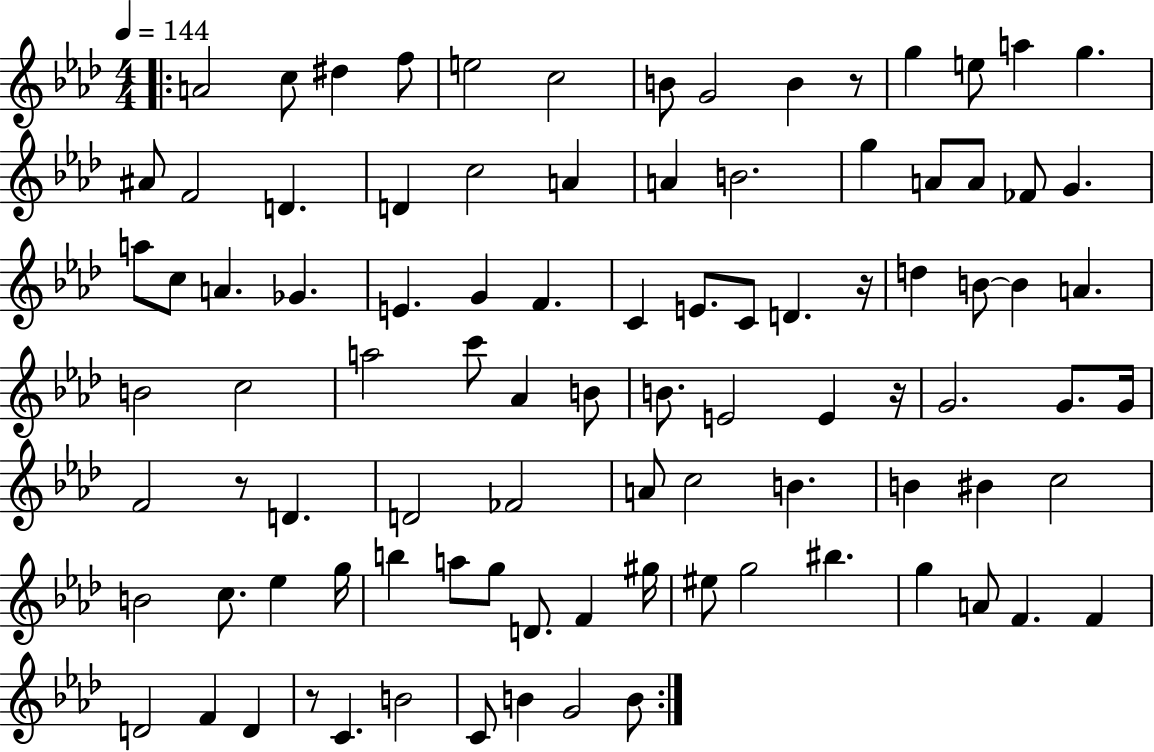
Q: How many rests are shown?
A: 5